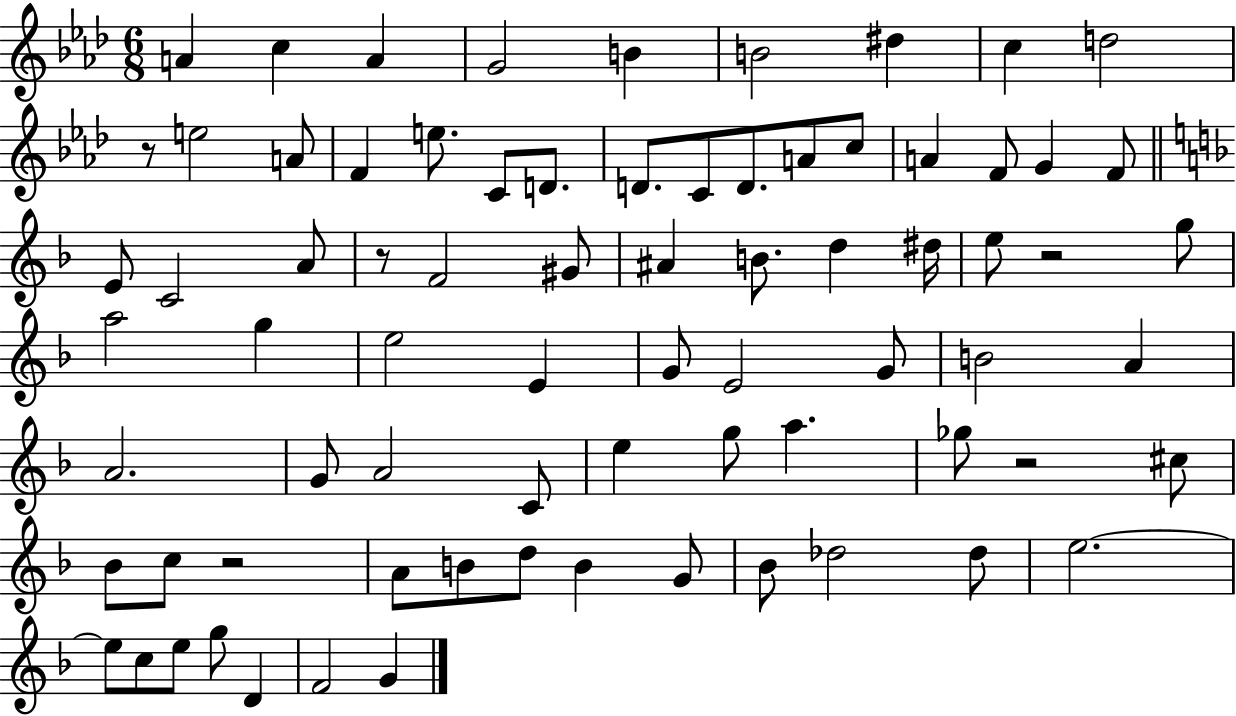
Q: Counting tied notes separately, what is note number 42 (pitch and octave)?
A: G4